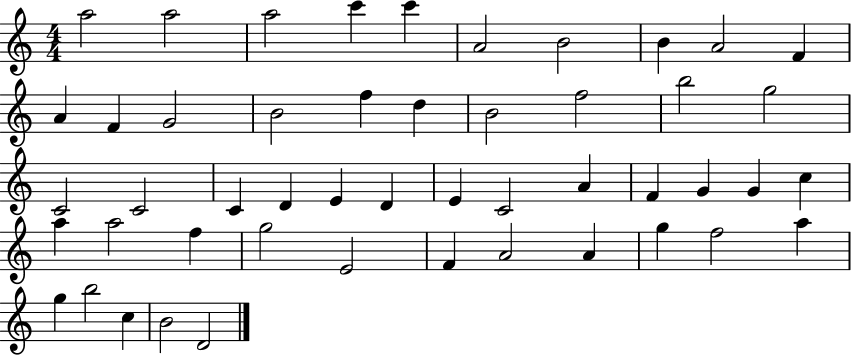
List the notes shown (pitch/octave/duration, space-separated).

A5/h A5/h A5/h C6/q C6/q A4/h B4/h B4/q A4/h F4/q A4/q F4/q G4/h B4/h F5/q D5/q B4/h F5/h B5/h G5/h C4/h C4/h C4/q D4/q E4/q D4/q E4/q C4/h A4/q F4/q G4/q G4/q C5/q A5/q A5/h F5/q G5/h E4/h F4/q A4/h A4/q G5/q F5/h A5/q G5/q B5/h C5/q B4/h D4/h